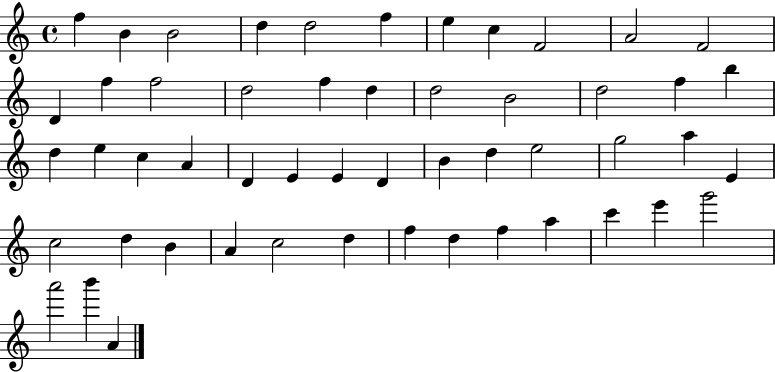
F5/q B4/q B4/h D5/q D5/h F5/q E5/q C5/q F4/h A4/h F4/h D4/q F5/q F5/h D5/h F5/q D5/q D5/h B4/h D5/h F5/q B5/q D5/q E5/q C5/q A4/q D4/q E4/q E4/q D4/q B4/q D5/q E5/h G5/h A5/q E4/q C5/h D5/q B4/q A4/q C5/h D5/q F5/q D5/q F5/q A5/q C6/q E6/q G6/h A6/h B6/q A4/q